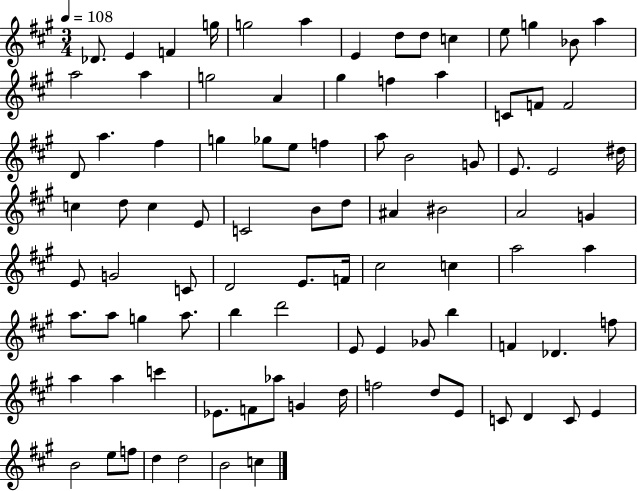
Db4/e. E4/q F4/q G5/s G5/h A5/q E4/q D5/e D5/e C5/q E5/e G5/q Bb4/e A5/q A5/h A5/q G5/h A4/q G#5/q F5/q A5/q C4/e F4/e F4/h D4/e A5/q. F#5/q G5/q Gb5/e E5/e F5/q A5/e B4/h G4/e E4/e. E4/h D#5/s C5/q D5/e C5/q E4/e C4/h B4/e D5/e A#4/q B#4/h A4/h G4/q E4/e G4/h C4/e D4/h E4/e. F4/s C#5/h C5/q A5/h A5/q A5/e. A5/e G5/q A5/e. B5/q D6/h E4/e E4/q Gb4/e B5/q F4/q Db4/q. F5/e A5/q A5/q C6/q Eb4/e. F4/e Ab5/e G4/q D5/s F5/h D5/e E4/e C4/e D4/q C4/e E4/q B4/h E5/e F5/e D5/q D5/h B4/h C5/q